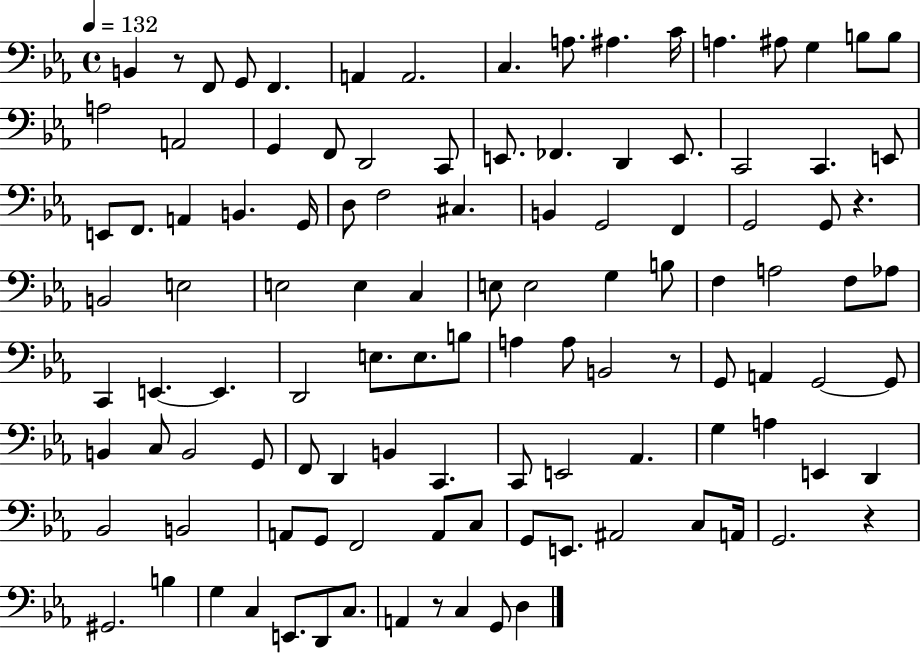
{
  \clef bass
  \time 4/4
  \defaultTimeSignature
  \key ees \major
  \tempo 4 = 132
  b,4 r8 f,8 g,8 f,4. | a,4 a,2. | c4. a8. ais4. c'16 | a4. ais8 g4 b8 b8 | \break a2 a,2 | g,4 f,8 d,2 c,8 | e,8. fes,4. d,4 e,8. | c,2 c,4. e,8 | \break e,8 f,8. a,4 b,4. g,16 | d8 f2 cis4. | b,4 g,2 f,4 | g,2 g,8 r4. | \break b,2 e2 | e2 e4 c4 | e8 e2 g4 b8 | f4 a2 f8 aes8 | \break c,4 e,4.~ e,4. | d,2 e8. e8. b8 | a4 a8 b,2 r8 | g,8 a,4 g,2~ g,8 | \break b,4 c8 b,2 g,8 | f,8 d,4 b,4 c,4. | c,8 e,2 aes,4. | g4 a4 e,4 d,4 | \break bes,2 b,2 | a,8 g,8 f,2 a,8 c8 | g,8 e,8. ais,2 c8 a,16 | g,2. r4 | \break gis,2. b4 | g4 c4 e,8. d,8 c8. | a,4 r8 c4 g,8 d4 | \bar "|."
}